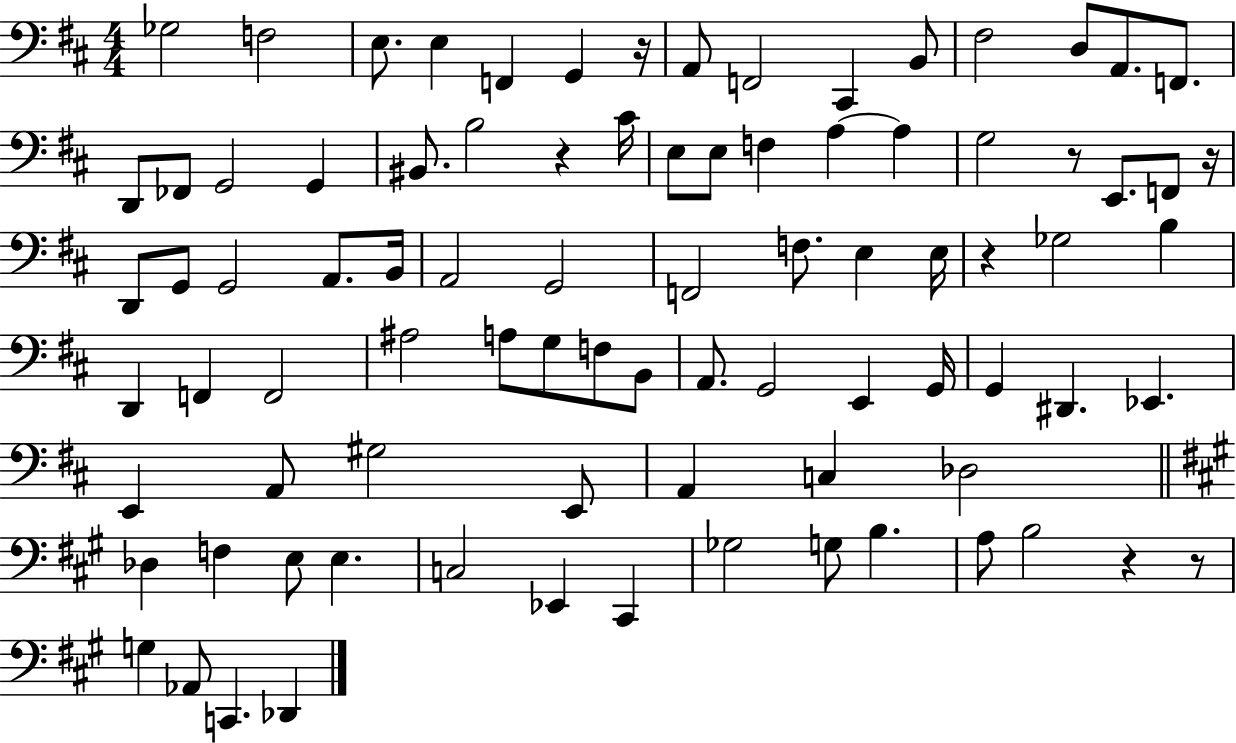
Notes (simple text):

Gb3/h F3/h E3/e. E3/q F2/q G2/q R/s A2/e F2/h C#2/q B2/e F#3/h D3/e A2/e. F2/e. D2/e Fb2/e G2/h G2/q B#2/e. B3/h R/q C#4/s E3/e E3/e F3/q A3/q A3/q G3/h R/e E2/e. F2/e R/s D2/e G2/e G2/h A2/e. B2/s A2/h G2/h F2/h F3/e. E3/q E3/s R/q Gb3/h B3/q D2/q F2/q F2/h A#3/h A3/e G3/e F3/e B2/e A2/e. G2/h E2/q G2/s G2/q D#2/q. Eb2/q. E2/q A2/e G#3/h E2/e A2/q C3/q Db3/h Db3/q F3/q E3/e E3/q. C3/h Eb2/q C#2/q Gb3/h G3/e B3/q. A3/e B3/h R/q R/e G3/q Ab2/e C2/q. Db2/q